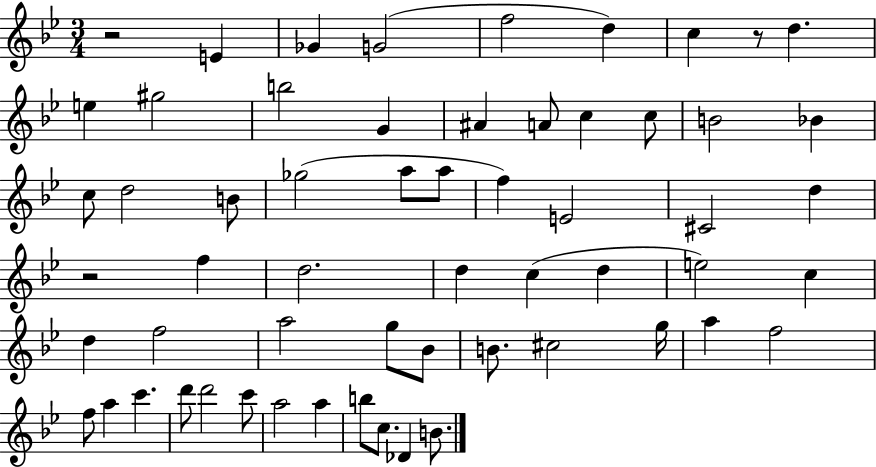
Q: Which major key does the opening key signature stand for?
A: Bb major